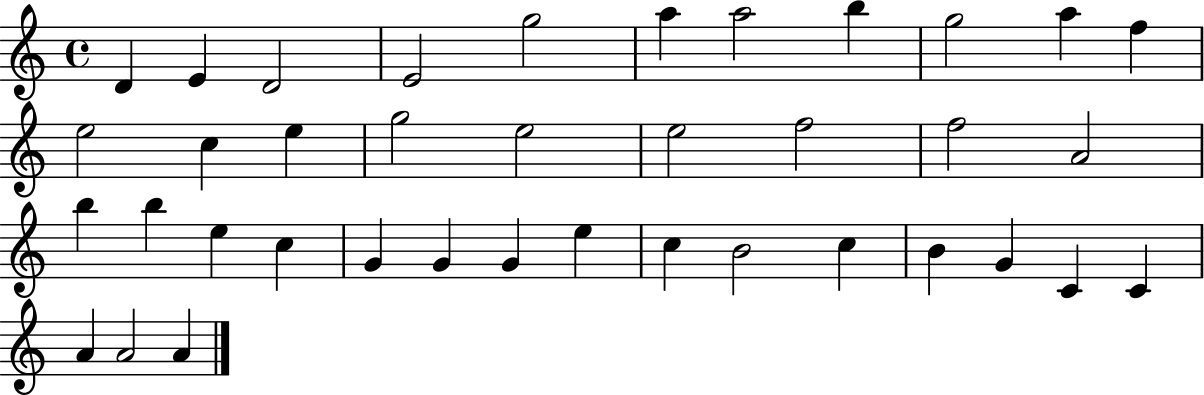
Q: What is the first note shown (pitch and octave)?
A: D4